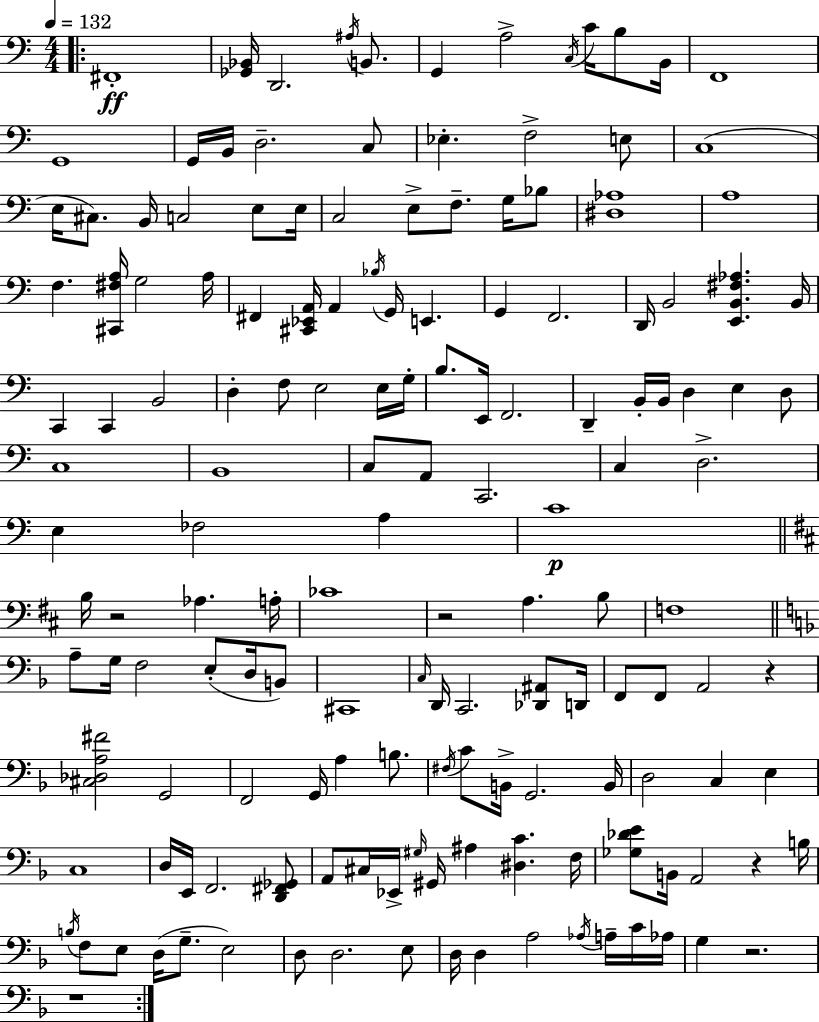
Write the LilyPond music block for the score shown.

{
  \clef bass
  \numericTimeSignature
  \time 4/4
  \key c \major
  \tempo 4 = 132
  \repeat volta 2 { \bar ".|:" fis,1-.\ff | <ges, bes,>16 d,2. \acciaccatura { ais16 } b,8. | g,4 a2-> \acciaccatura { c16 } c'16 b8 b,16 | f,1 | \break g,1 | g,16 b,16 d2.-- c8 | ees4.-. f2-> e8 | c1( | \break e16 cis8.) b,16 c2 e8 e16 | c2 e8-> f8.-- g16 bes8 | <dis aes>1 | a1 | \break f4. <cis, fis a>16 g2 a16 | fis,4 <cis, ees, a,>16 a,4 \acciaccatura { bes16 } g,16 e,4. | g,4 f,2. | d,16 b,2 <e, b, fis aes>4. b,16 | \break c,4 c,4 b,2 | d4-. f8 e2 e16 g16-. | b8. e,16 f,2. | d,4-- b,16-. b,16 d4 e4 d8 | \break c1 | b,1 | c8 a,8 c,2. | c4 d2.-> | \break e4 fes2 a4 | c'1\p | \bar "||" \break \key d \major b16 r2 aes4. a16-. | ces'1 | r2 a4. b8 | f1 | \break \bar "||" \break \key f \major a8-- g16 f2 e8-.( d16 b,8) | cis,1 | \grace { c16 } d,16 c,2. <des, ais,>8 d,16 | f,8 f,8 a,2 r4 | \break <cis des a fis'>2 g,2 | f,2 g,16 a4 b8. | \acciaccatura { fis16 } c'8 b,16-> g,2. b,16 | d2 c4 e4 | \break c1 | d16 e,16 f,2. <d, fis, ges,>8 | a,8 cis16 ees,16-> \grace { gis16 } gis,16 ais4 <dis c'>4. f16 | <ges des' e'>8 b,16 a,2 r4 b16 | \break \acciaccatura { b16 } f8 e8 d16( g8.-- e2) | d8 d2. e8 | d16 d4 a2 \acciaccatura { aes16 } a16-- c'16 aes16 | g4 r2. | \break r1 | }
}